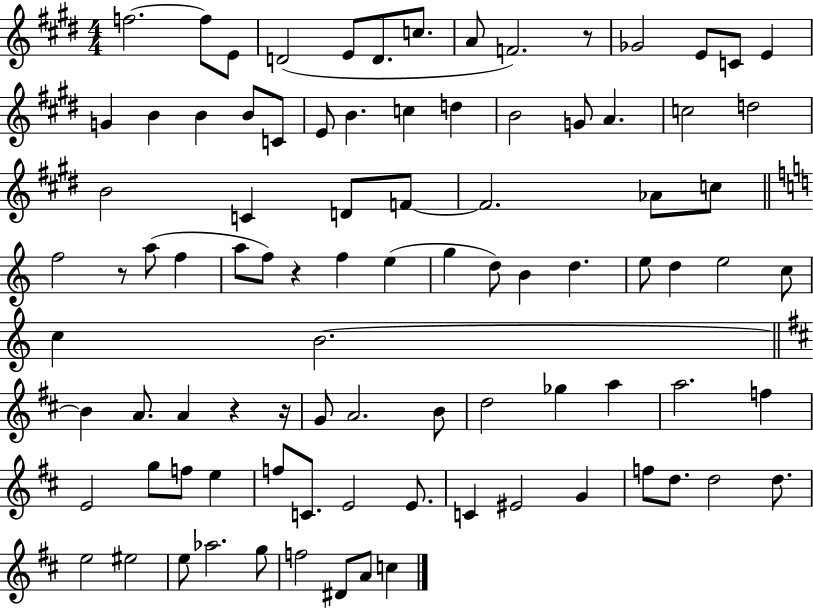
F5/h. F5/e E4/e D4/h E4/e D4/e. C5/e. A4/e F4/h. R/e Gb4/h E4/e C4/e E4/q G4/q B4/q B4/q B4/e C4/e E4/e B4/q. C5/q D5/q B4/h G4/e A4/q. C5/h D5/h B4/h C4/q D4/e F4/e F4/h. Ab4/e C5/e F5/h R/e A5/e F5/q A5/e F5/e R/q F5/q E5/q G5/q D5/e B4/q D5/q. E5/e D5/q E5/h C5/e C5/q B4/h. B4/q A4/e. A4/q R/q R/s G4/e A4/h. B4/e D5/h Gb5/q A5/q A5/h. F5/q E4/h G5/e F5/e E5/q F5/e C4/e. E4/h E4/e. C4/q E#4/h G4/q F5/e D5/e. D5/h D5/e. E5/h E#5/h E5/e Ab5/h. G5/e F5/h D#4/e A4/e C5/q